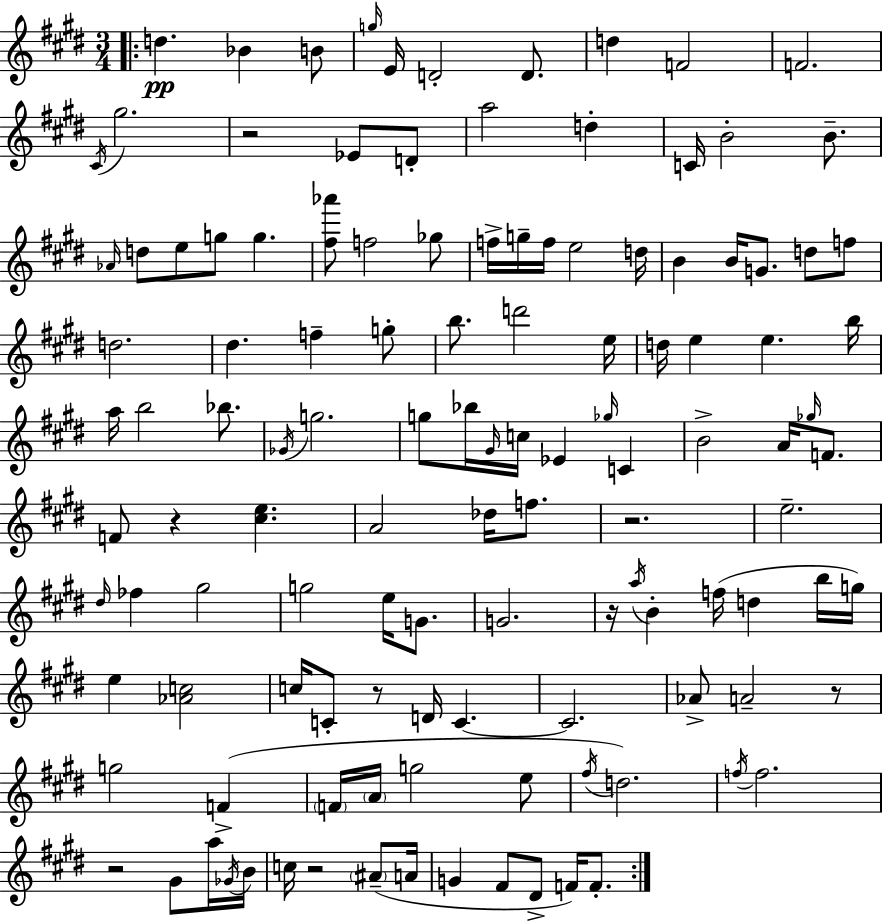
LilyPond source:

{
  \clef treble
  \numericTimeSignature
  \time 3/4
  \key e \major
  \repeat volta 2 { \bar ".|:" d''4.\pp bes'4 b'8 | \grace { g''16 } e'16 d'2-. d'8. | d''4 f'2 | f'2. | \break \acciaccatura { cis'16 } gis''2. | r2 ees'8 d'8-. | a''2 d''4-. | c'16 b'2-. b'8.-- | \break \grace { aes'16 } d''8 e''8 g''8 g''4. | <fis'' aes'''>8 f''2 ges''8 | f''16-> g''16-- f''16 e''2 d''16 | b'4 b'16 g'8. d''8 f''8 | \break d''2. | dis''4. f''4-- g''8-. | b''8. d'''2 e''16 | d''16 e''4 e''4. b''16 | \break a''16 b''2 bes''8. | \acciaccatura { ges'16 } g''2. | g''8 bes''16 \grace { gis'16 } c''16 ees'4 \grace { ges''16 } c'4 | b'2-> a'16 \grace { ges''16 } f'8. | \break f'8 r4 <cis'' e''>4. | a'2 des''16 f''8. | r2. | e''2.-- | \break \grace { dis''16 } fes''4 gis''2 | g''2 e''16 g'8. | g'2. | r16 \acciaccatura { a''16 } b'4-. f''16( d''4 b''16 g''16) | \break e''4 <aes' c''>2 | c''16 c'8-. r8 d'16 c'4.~ | c'2. | aes'8-> a'2-- r8 | \break g''2 f'4->( | \parenthesize f'16 \parenthesize a'16 g''2 e''8 | \acciaccatura { fis''16 }) d''2. | \acciaccatura { f''16 } f''2. | \break r2 gis'8 a''16 \acciaccatura { ges'16 } b'16 | c''16 r2 \parenthesize ais'8--( a'16 | g'4 fis'8 dis'8-> f'16) f'8.-. | }
}